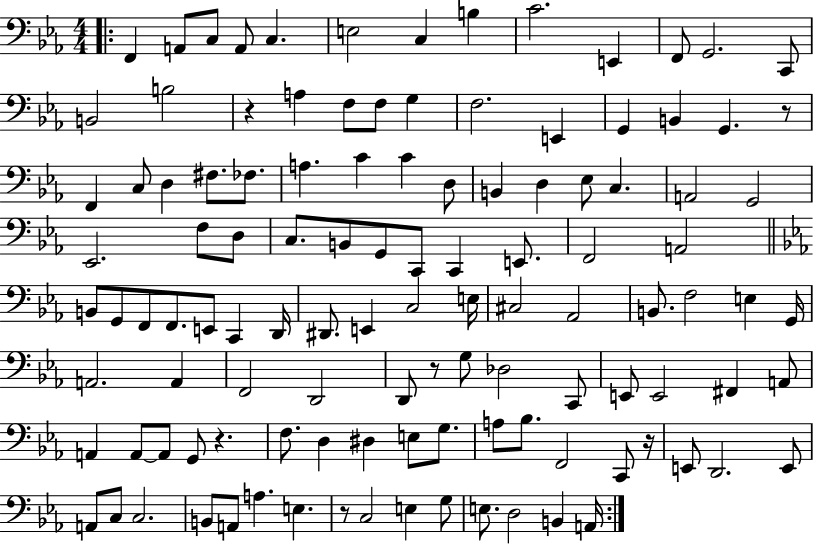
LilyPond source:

{
  \clef bass
  \numericTimeSignature
  \time 4/4
  \key ees \major
  \repeat volta 2 { \bar ".|:" f,4 a,8 c8 a,8 c4. | e2 c4 b4 | c'2. e,4 | f,8 g,2. c,8 | \break b,2 b2 | r4 a4 f8 f8 g4 | f2. e,4 | g,4 b,4 g,4. r8 | \break f,4 c8 d4 fis8. fes8. | a4. c'4 c'4 d8 | b,4 d4 ees8 c4. | a,2 g,2 | \break ees,2. f8 d8 | c8. b,8 g,8 c,8 c,4 e,8. | f,2 a,2 | \bar "||" \break \key ees \major b,8 g,8 f,8 f,8. e,8 c,4 d,16 | dis,8. e,4 c2 e16 | cis2 aes,2 | b,8. f2 e4 g,16 | \break a,2. a,4 | f,2 d,2 | d,8 r8 g8 des2 c,8 | e,8 e,2 fis,4 a,8 | \break a,4 a,8~ a,8 g,8 r4. | f8. d4 dis4 e8 g8. | a8 bes8. f,2 c,8 r16 | e,8 d,2. e,8 | \break a,8 c8 c2. | b,8 a,8 a4. e4. | r8 c2 e4 g8 | e8. d2 b,4 a,16 | \break }
}